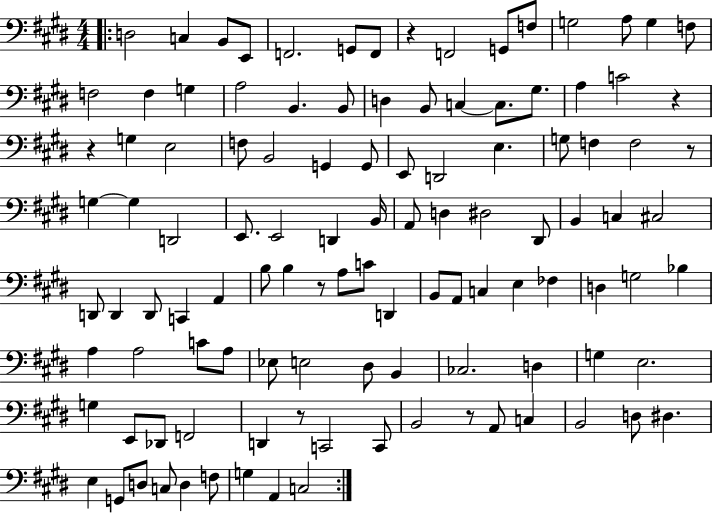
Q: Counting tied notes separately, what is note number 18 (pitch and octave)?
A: A3